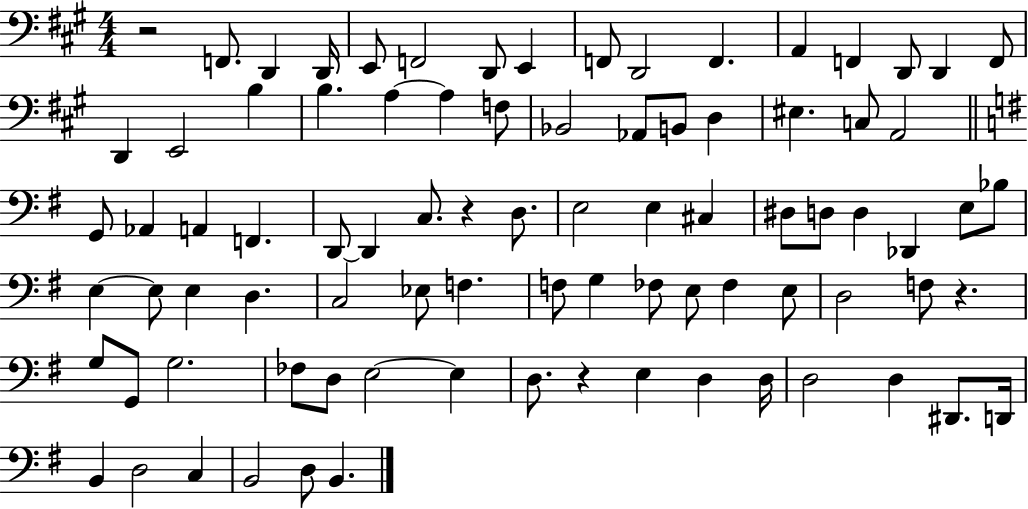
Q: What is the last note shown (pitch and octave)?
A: B2